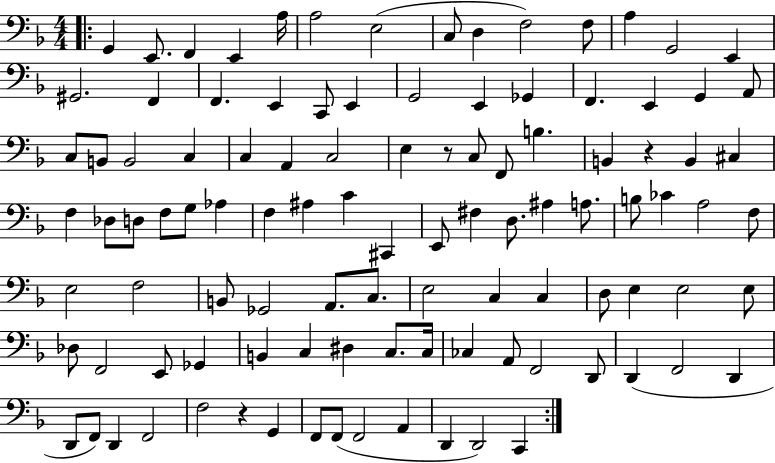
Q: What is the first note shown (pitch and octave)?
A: G2